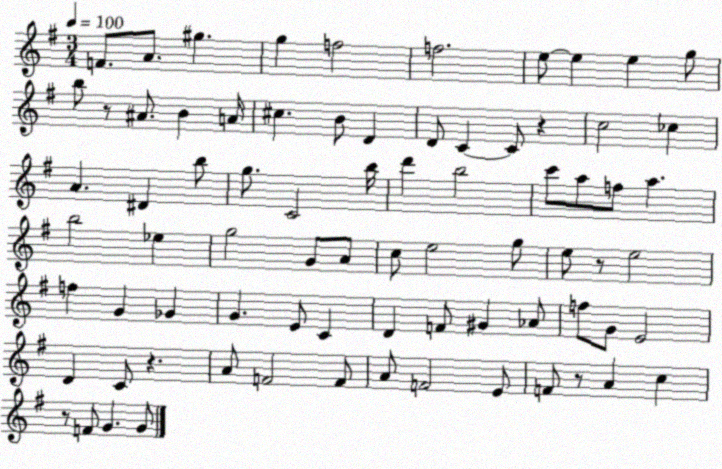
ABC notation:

X:1
T:
M:3/4
L:1/8
Q:1/4=100
K:G
=F3/2 A3/2 ^g3 | g2 =f4 | =f6 | e- e2 e2 g |
b z ^A3/2 B2 =A/2 | ^c3 B D2 | D C2- C z2 | c4 _c2 |
A3 ^D2 b | g3/2 C4 b/2 | d'2 b4 | c' a =f a3 |
b4 _e2 | g4 G A | c e4 g | e z e4 |
=f2 G2 _G2 | G3 E C2 | D2 =F ^G2 _A | =f G E4 |
D2 C z3 | A =F4 =F | A =F4 E | =F z A2 c2 |
z =F G3 G |]